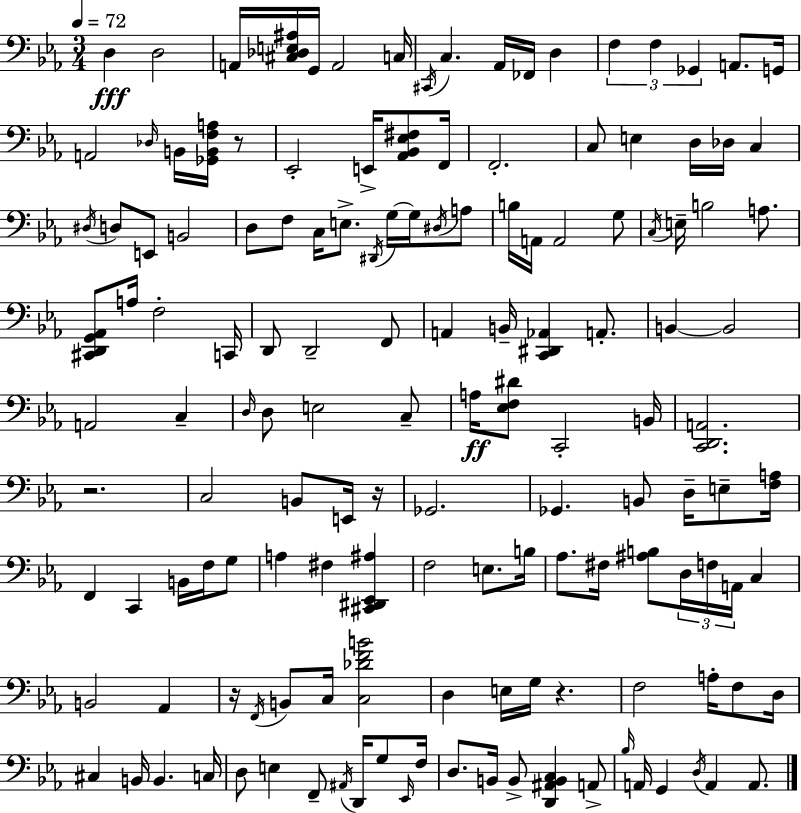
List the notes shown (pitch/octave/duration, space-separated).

D3/q D3/h A2/s [C#3,Db3,E3,A#3]/s G2/s A2/h C3/s {C#2/s} C3/q. Ab2/s Fb2/s D3/q 3(F3/q F3/q Gb2/q) A2/e. G2/s A2/h {Db3/s} B2/s [Gb2,B2,F3,A3]/s R/e Eb2/h E2/s [Ab2,Bb2,Eb3,F#3]/e F2/s F2/h. C3/e E3/q D3/s Db3/s C3/q {D#3/s} D3/e E2/e B2/h D3/e F3/e C3/s E3/e. {D#2/s} G3/s G3/s {D#3/s} A3/e B3/s A2/s A2/h G3/e {C3/s} E3/s B3/h A3/e. [C#2,D2,G2,Ab2]/e A3/s F3/h C2/s D2/e D2/h F2/e A2/q B2/s [C2,D#2,Ab2]/q A2/e. B2/q B2/h A2/h C3/q {D3/s} D3/e E3/h C3/e A3/s [Eb3,F3,D#4]/e C2/h B2/s [C2,D2,A2]/h. R/h. C3/h B2/e E2/s R/s Gb2/h. Gb2/q. B2/e D3/s E3/e [F3,A3]/s F2/q C2/q B2/s F3/s G3/e A3/q F#3/q [C#2,D#2,Eb2,A#3]/q F3/h E3/e. B3/s Ab3/e. F#3/s [A#3,B3]/e 3(D3/s F3/s A2/s) C3/q B2/h Ab2/q R/s {F2/s} B2/e C3/s [C3,Db4,F4,B4]/h D3/q E3/s G3/s R/q. F3/h A3/s F3/e D3/s C#3/q B2/s B2/q. C3/s D3/e E3/q F2/e {A#2/s} D2/s G3/e {Eb2/s} F3/s D3/e. B2/s B2/e [D2,A#2,B2,C3]/q A2/e {Bb3/s} A2/s G2/q {D3/s} A2/q A2/e.